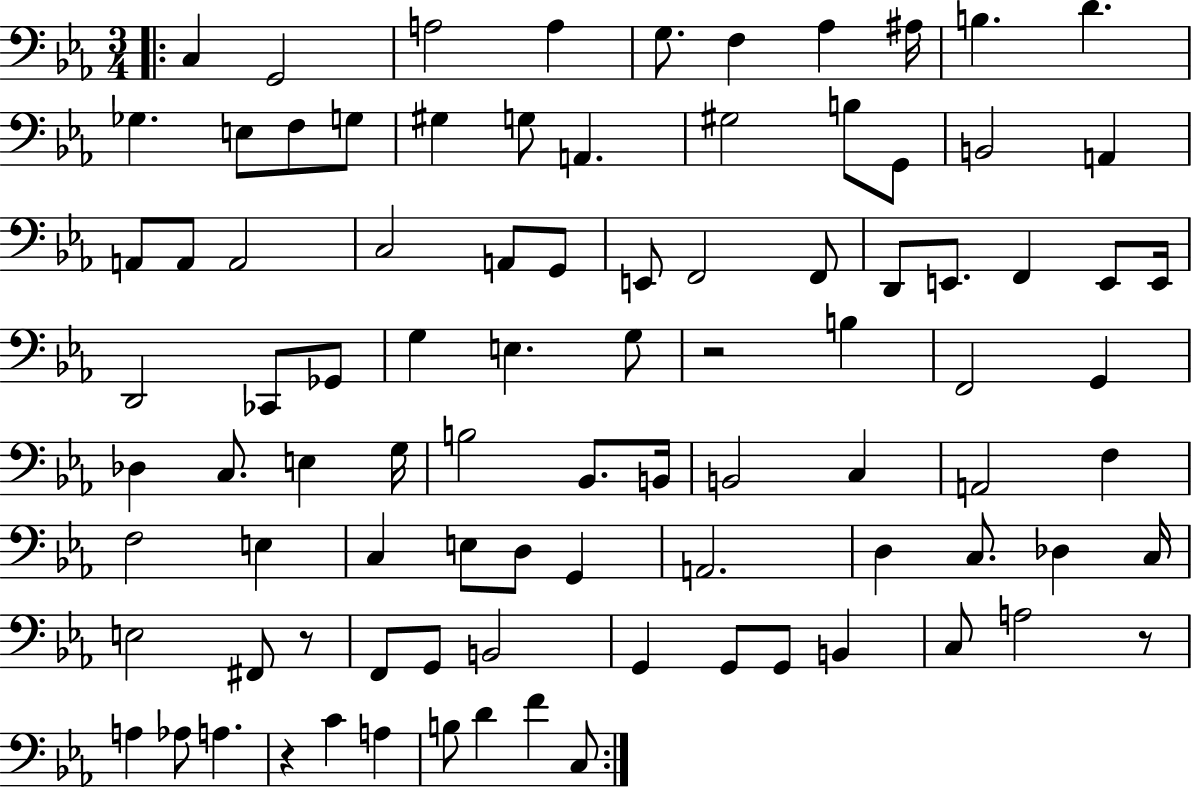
{
  \clef bass
  \numericTimeSignature
  \time 3/4
  \key ees \major
  \repeat volta 2 { \bar ".|:" c4 g,2 | a2 a4 | g8. f4 aes4 ais16 | b4. d'4. | \break ges4. e8 f8 g8 | gis4 g8 a,4. | gis2 b8 g,8 | b,2 a,4 | \break a,8 a,8 a,2 | c2 a,8 g,8 | e,8 f,2 f,8 | d,8 e,8. f,4 e,8 e,16 | \break d,2 ces,8 ges,8 | g4 e4. g8 | r2 b4 | f,2 g,4 | \break des4 c8. e4 g16 | b2 bes,8. b,16 | b,2 c4 | a,2 f4 | \break f2 e4 | c4 e8 d8 g,4 | a,2. | d4 c8. des4 c16 | \break e2 fis,8 r8 | f,8 g,8 b,2 | g,4 g,8 g,8 b,4 | c8 a2 r8 | \break a4 aes8 a4. | r4 c'4 a4 | b8 d'4 f'4 c8 | }
}